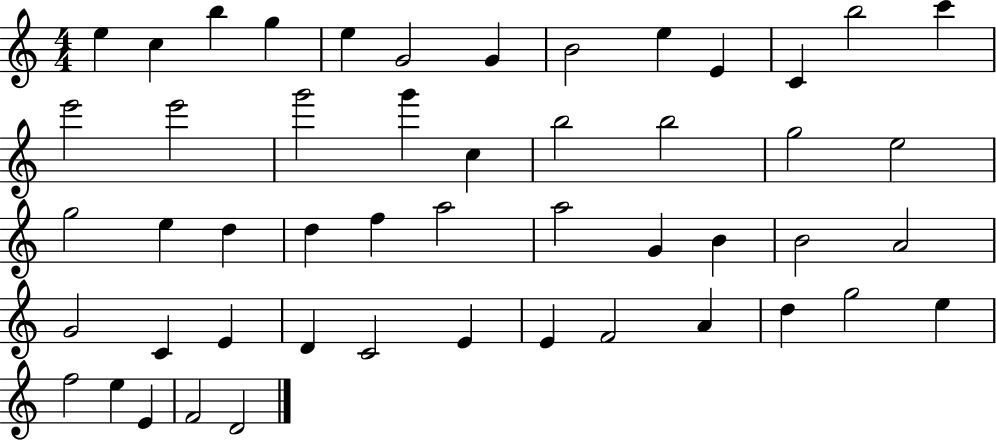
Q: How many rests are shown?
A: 0